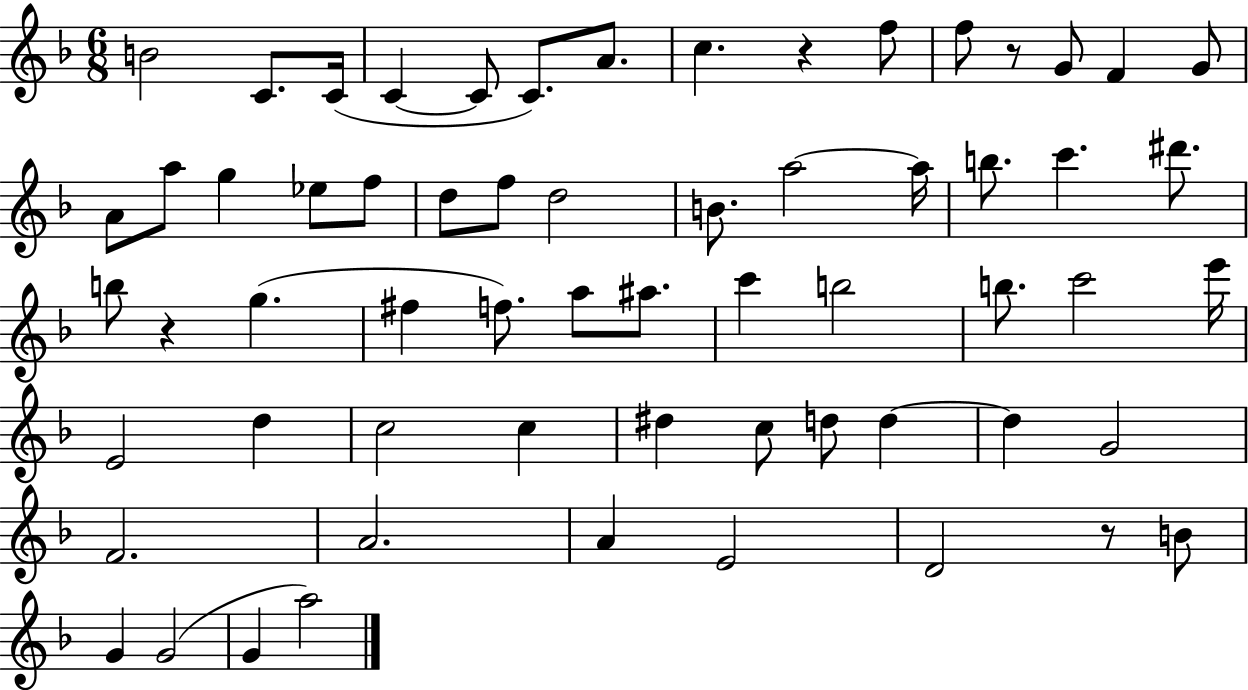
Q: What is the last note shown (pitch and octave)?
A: A5